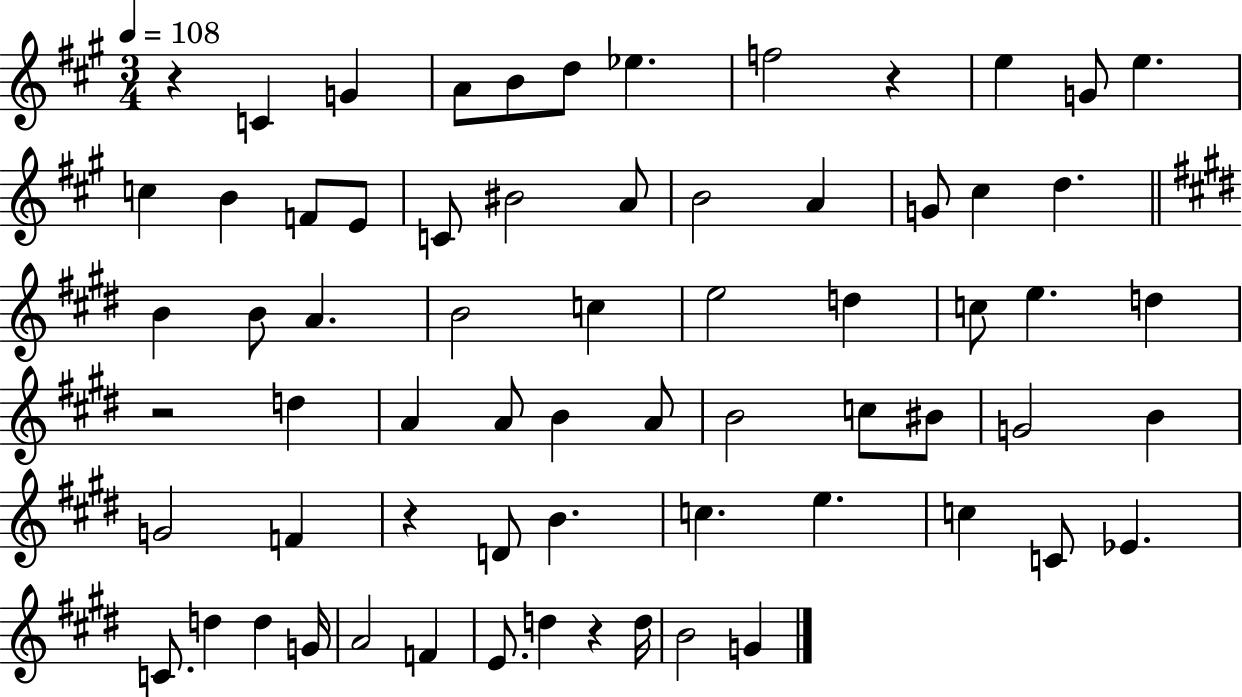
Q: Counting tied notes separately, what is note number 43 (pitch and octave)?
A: G4